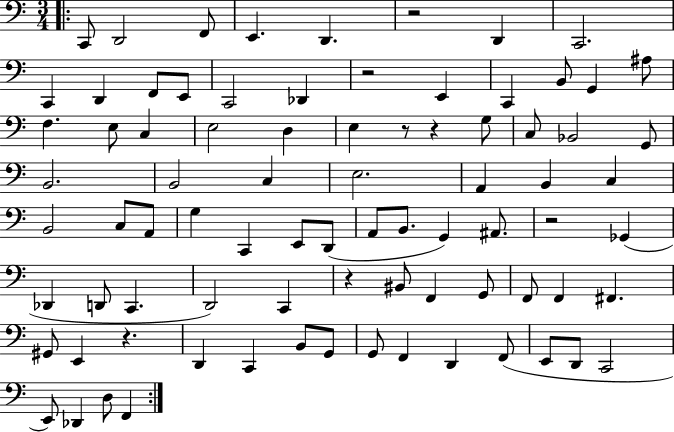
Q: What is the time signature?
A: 3/4